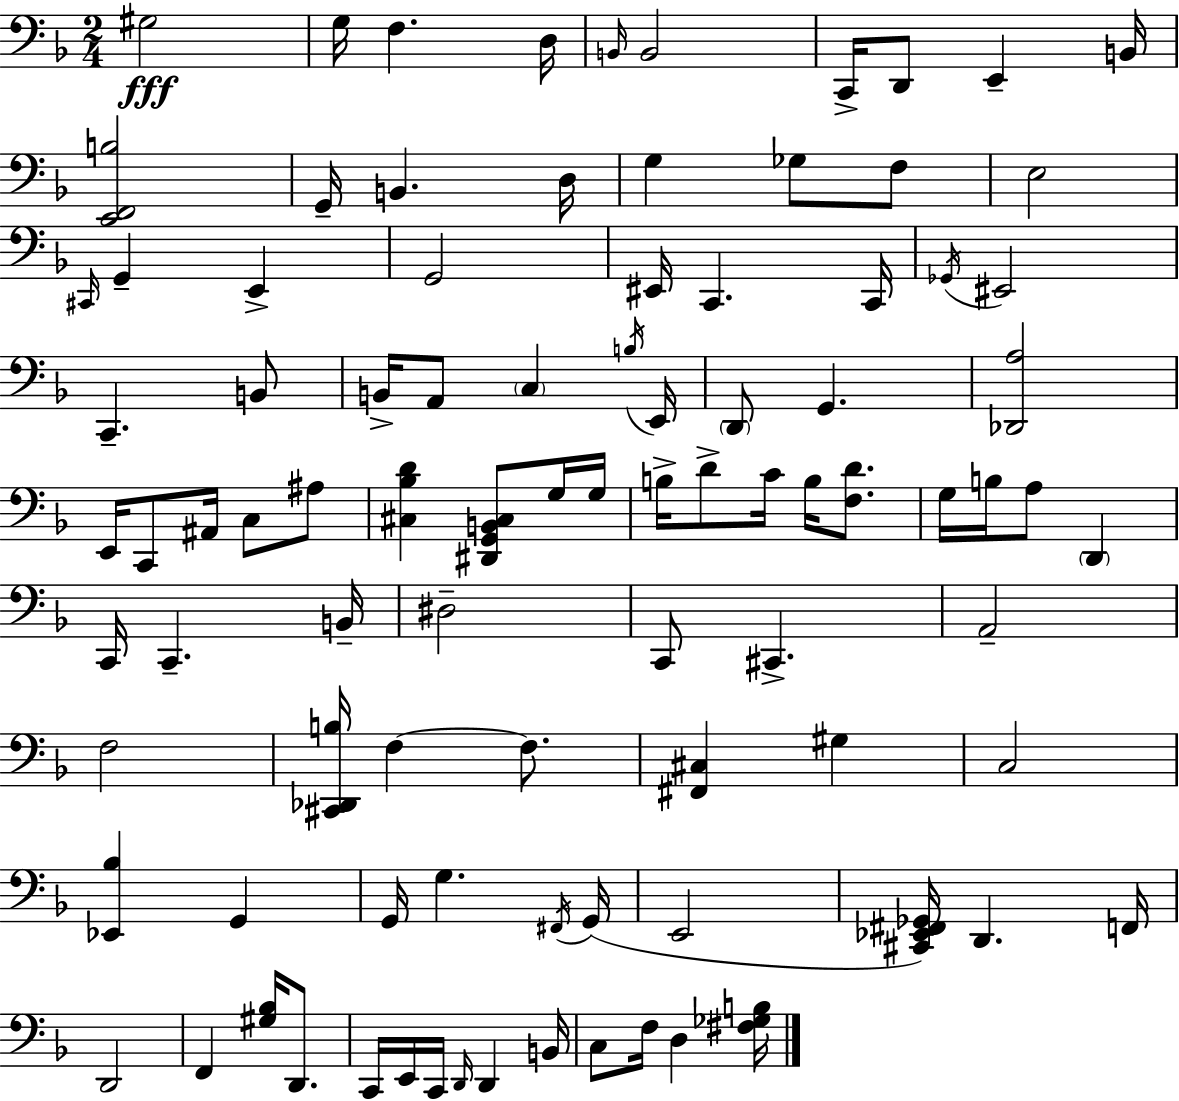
{
  \clef bass
  \numericTimeSignature
  \time 2/4
  \key d \minor
  gis2\fff | g16 f4. d16 | \grace { b,16 } b,2 | c,16-> d,8 e,4-- b,16 | \break <e, f, b>2 | g,16-- b,4. d16 | g4 ges8 f8 | e2 | \break \grace { cis,16 } g,4-- e,4-> | g,2 | eis,16 c,4. c,16 | \acciaccatura { ges,16 } eis,2 | \break c,4.-- b,8 | b,16-> a,8 \parenthesize c4 \acciaccatura { b16 } e,16 | \parenthesize d,8 g,4. | <des, a>2 | \break e,16 c,8 ais,16 c8 ais8 | <cis bes d'>4 <dis, g, b, cis>8 g16 g16 | b16-> d'8-> c'16 b16 <f d'>8. | g16 b16 a8 \parenthesize d,4 | \break c,16 c,4.-- b,16-- | dis2-- | c,8 cis,4.-> | a,2-- | \break f2 | <cis, des, b>16 f4~ f8. | <fis, cis>4 gis4 | c2 | \break <ees, bes>4 g,4 | g,16 g4. \acciaccatura { fis,16 }( g,16 | e,2 | <cis, ees, fis, ges,>16) d,4. f,16 | \break d,2 | f,4 <gis bes>16 d,8. | c,16 e,16 c,16 \grace { d,16 } d,4 b,16 | c8 f16 d4 <fis ges b>16 | \break \bar "|."
}